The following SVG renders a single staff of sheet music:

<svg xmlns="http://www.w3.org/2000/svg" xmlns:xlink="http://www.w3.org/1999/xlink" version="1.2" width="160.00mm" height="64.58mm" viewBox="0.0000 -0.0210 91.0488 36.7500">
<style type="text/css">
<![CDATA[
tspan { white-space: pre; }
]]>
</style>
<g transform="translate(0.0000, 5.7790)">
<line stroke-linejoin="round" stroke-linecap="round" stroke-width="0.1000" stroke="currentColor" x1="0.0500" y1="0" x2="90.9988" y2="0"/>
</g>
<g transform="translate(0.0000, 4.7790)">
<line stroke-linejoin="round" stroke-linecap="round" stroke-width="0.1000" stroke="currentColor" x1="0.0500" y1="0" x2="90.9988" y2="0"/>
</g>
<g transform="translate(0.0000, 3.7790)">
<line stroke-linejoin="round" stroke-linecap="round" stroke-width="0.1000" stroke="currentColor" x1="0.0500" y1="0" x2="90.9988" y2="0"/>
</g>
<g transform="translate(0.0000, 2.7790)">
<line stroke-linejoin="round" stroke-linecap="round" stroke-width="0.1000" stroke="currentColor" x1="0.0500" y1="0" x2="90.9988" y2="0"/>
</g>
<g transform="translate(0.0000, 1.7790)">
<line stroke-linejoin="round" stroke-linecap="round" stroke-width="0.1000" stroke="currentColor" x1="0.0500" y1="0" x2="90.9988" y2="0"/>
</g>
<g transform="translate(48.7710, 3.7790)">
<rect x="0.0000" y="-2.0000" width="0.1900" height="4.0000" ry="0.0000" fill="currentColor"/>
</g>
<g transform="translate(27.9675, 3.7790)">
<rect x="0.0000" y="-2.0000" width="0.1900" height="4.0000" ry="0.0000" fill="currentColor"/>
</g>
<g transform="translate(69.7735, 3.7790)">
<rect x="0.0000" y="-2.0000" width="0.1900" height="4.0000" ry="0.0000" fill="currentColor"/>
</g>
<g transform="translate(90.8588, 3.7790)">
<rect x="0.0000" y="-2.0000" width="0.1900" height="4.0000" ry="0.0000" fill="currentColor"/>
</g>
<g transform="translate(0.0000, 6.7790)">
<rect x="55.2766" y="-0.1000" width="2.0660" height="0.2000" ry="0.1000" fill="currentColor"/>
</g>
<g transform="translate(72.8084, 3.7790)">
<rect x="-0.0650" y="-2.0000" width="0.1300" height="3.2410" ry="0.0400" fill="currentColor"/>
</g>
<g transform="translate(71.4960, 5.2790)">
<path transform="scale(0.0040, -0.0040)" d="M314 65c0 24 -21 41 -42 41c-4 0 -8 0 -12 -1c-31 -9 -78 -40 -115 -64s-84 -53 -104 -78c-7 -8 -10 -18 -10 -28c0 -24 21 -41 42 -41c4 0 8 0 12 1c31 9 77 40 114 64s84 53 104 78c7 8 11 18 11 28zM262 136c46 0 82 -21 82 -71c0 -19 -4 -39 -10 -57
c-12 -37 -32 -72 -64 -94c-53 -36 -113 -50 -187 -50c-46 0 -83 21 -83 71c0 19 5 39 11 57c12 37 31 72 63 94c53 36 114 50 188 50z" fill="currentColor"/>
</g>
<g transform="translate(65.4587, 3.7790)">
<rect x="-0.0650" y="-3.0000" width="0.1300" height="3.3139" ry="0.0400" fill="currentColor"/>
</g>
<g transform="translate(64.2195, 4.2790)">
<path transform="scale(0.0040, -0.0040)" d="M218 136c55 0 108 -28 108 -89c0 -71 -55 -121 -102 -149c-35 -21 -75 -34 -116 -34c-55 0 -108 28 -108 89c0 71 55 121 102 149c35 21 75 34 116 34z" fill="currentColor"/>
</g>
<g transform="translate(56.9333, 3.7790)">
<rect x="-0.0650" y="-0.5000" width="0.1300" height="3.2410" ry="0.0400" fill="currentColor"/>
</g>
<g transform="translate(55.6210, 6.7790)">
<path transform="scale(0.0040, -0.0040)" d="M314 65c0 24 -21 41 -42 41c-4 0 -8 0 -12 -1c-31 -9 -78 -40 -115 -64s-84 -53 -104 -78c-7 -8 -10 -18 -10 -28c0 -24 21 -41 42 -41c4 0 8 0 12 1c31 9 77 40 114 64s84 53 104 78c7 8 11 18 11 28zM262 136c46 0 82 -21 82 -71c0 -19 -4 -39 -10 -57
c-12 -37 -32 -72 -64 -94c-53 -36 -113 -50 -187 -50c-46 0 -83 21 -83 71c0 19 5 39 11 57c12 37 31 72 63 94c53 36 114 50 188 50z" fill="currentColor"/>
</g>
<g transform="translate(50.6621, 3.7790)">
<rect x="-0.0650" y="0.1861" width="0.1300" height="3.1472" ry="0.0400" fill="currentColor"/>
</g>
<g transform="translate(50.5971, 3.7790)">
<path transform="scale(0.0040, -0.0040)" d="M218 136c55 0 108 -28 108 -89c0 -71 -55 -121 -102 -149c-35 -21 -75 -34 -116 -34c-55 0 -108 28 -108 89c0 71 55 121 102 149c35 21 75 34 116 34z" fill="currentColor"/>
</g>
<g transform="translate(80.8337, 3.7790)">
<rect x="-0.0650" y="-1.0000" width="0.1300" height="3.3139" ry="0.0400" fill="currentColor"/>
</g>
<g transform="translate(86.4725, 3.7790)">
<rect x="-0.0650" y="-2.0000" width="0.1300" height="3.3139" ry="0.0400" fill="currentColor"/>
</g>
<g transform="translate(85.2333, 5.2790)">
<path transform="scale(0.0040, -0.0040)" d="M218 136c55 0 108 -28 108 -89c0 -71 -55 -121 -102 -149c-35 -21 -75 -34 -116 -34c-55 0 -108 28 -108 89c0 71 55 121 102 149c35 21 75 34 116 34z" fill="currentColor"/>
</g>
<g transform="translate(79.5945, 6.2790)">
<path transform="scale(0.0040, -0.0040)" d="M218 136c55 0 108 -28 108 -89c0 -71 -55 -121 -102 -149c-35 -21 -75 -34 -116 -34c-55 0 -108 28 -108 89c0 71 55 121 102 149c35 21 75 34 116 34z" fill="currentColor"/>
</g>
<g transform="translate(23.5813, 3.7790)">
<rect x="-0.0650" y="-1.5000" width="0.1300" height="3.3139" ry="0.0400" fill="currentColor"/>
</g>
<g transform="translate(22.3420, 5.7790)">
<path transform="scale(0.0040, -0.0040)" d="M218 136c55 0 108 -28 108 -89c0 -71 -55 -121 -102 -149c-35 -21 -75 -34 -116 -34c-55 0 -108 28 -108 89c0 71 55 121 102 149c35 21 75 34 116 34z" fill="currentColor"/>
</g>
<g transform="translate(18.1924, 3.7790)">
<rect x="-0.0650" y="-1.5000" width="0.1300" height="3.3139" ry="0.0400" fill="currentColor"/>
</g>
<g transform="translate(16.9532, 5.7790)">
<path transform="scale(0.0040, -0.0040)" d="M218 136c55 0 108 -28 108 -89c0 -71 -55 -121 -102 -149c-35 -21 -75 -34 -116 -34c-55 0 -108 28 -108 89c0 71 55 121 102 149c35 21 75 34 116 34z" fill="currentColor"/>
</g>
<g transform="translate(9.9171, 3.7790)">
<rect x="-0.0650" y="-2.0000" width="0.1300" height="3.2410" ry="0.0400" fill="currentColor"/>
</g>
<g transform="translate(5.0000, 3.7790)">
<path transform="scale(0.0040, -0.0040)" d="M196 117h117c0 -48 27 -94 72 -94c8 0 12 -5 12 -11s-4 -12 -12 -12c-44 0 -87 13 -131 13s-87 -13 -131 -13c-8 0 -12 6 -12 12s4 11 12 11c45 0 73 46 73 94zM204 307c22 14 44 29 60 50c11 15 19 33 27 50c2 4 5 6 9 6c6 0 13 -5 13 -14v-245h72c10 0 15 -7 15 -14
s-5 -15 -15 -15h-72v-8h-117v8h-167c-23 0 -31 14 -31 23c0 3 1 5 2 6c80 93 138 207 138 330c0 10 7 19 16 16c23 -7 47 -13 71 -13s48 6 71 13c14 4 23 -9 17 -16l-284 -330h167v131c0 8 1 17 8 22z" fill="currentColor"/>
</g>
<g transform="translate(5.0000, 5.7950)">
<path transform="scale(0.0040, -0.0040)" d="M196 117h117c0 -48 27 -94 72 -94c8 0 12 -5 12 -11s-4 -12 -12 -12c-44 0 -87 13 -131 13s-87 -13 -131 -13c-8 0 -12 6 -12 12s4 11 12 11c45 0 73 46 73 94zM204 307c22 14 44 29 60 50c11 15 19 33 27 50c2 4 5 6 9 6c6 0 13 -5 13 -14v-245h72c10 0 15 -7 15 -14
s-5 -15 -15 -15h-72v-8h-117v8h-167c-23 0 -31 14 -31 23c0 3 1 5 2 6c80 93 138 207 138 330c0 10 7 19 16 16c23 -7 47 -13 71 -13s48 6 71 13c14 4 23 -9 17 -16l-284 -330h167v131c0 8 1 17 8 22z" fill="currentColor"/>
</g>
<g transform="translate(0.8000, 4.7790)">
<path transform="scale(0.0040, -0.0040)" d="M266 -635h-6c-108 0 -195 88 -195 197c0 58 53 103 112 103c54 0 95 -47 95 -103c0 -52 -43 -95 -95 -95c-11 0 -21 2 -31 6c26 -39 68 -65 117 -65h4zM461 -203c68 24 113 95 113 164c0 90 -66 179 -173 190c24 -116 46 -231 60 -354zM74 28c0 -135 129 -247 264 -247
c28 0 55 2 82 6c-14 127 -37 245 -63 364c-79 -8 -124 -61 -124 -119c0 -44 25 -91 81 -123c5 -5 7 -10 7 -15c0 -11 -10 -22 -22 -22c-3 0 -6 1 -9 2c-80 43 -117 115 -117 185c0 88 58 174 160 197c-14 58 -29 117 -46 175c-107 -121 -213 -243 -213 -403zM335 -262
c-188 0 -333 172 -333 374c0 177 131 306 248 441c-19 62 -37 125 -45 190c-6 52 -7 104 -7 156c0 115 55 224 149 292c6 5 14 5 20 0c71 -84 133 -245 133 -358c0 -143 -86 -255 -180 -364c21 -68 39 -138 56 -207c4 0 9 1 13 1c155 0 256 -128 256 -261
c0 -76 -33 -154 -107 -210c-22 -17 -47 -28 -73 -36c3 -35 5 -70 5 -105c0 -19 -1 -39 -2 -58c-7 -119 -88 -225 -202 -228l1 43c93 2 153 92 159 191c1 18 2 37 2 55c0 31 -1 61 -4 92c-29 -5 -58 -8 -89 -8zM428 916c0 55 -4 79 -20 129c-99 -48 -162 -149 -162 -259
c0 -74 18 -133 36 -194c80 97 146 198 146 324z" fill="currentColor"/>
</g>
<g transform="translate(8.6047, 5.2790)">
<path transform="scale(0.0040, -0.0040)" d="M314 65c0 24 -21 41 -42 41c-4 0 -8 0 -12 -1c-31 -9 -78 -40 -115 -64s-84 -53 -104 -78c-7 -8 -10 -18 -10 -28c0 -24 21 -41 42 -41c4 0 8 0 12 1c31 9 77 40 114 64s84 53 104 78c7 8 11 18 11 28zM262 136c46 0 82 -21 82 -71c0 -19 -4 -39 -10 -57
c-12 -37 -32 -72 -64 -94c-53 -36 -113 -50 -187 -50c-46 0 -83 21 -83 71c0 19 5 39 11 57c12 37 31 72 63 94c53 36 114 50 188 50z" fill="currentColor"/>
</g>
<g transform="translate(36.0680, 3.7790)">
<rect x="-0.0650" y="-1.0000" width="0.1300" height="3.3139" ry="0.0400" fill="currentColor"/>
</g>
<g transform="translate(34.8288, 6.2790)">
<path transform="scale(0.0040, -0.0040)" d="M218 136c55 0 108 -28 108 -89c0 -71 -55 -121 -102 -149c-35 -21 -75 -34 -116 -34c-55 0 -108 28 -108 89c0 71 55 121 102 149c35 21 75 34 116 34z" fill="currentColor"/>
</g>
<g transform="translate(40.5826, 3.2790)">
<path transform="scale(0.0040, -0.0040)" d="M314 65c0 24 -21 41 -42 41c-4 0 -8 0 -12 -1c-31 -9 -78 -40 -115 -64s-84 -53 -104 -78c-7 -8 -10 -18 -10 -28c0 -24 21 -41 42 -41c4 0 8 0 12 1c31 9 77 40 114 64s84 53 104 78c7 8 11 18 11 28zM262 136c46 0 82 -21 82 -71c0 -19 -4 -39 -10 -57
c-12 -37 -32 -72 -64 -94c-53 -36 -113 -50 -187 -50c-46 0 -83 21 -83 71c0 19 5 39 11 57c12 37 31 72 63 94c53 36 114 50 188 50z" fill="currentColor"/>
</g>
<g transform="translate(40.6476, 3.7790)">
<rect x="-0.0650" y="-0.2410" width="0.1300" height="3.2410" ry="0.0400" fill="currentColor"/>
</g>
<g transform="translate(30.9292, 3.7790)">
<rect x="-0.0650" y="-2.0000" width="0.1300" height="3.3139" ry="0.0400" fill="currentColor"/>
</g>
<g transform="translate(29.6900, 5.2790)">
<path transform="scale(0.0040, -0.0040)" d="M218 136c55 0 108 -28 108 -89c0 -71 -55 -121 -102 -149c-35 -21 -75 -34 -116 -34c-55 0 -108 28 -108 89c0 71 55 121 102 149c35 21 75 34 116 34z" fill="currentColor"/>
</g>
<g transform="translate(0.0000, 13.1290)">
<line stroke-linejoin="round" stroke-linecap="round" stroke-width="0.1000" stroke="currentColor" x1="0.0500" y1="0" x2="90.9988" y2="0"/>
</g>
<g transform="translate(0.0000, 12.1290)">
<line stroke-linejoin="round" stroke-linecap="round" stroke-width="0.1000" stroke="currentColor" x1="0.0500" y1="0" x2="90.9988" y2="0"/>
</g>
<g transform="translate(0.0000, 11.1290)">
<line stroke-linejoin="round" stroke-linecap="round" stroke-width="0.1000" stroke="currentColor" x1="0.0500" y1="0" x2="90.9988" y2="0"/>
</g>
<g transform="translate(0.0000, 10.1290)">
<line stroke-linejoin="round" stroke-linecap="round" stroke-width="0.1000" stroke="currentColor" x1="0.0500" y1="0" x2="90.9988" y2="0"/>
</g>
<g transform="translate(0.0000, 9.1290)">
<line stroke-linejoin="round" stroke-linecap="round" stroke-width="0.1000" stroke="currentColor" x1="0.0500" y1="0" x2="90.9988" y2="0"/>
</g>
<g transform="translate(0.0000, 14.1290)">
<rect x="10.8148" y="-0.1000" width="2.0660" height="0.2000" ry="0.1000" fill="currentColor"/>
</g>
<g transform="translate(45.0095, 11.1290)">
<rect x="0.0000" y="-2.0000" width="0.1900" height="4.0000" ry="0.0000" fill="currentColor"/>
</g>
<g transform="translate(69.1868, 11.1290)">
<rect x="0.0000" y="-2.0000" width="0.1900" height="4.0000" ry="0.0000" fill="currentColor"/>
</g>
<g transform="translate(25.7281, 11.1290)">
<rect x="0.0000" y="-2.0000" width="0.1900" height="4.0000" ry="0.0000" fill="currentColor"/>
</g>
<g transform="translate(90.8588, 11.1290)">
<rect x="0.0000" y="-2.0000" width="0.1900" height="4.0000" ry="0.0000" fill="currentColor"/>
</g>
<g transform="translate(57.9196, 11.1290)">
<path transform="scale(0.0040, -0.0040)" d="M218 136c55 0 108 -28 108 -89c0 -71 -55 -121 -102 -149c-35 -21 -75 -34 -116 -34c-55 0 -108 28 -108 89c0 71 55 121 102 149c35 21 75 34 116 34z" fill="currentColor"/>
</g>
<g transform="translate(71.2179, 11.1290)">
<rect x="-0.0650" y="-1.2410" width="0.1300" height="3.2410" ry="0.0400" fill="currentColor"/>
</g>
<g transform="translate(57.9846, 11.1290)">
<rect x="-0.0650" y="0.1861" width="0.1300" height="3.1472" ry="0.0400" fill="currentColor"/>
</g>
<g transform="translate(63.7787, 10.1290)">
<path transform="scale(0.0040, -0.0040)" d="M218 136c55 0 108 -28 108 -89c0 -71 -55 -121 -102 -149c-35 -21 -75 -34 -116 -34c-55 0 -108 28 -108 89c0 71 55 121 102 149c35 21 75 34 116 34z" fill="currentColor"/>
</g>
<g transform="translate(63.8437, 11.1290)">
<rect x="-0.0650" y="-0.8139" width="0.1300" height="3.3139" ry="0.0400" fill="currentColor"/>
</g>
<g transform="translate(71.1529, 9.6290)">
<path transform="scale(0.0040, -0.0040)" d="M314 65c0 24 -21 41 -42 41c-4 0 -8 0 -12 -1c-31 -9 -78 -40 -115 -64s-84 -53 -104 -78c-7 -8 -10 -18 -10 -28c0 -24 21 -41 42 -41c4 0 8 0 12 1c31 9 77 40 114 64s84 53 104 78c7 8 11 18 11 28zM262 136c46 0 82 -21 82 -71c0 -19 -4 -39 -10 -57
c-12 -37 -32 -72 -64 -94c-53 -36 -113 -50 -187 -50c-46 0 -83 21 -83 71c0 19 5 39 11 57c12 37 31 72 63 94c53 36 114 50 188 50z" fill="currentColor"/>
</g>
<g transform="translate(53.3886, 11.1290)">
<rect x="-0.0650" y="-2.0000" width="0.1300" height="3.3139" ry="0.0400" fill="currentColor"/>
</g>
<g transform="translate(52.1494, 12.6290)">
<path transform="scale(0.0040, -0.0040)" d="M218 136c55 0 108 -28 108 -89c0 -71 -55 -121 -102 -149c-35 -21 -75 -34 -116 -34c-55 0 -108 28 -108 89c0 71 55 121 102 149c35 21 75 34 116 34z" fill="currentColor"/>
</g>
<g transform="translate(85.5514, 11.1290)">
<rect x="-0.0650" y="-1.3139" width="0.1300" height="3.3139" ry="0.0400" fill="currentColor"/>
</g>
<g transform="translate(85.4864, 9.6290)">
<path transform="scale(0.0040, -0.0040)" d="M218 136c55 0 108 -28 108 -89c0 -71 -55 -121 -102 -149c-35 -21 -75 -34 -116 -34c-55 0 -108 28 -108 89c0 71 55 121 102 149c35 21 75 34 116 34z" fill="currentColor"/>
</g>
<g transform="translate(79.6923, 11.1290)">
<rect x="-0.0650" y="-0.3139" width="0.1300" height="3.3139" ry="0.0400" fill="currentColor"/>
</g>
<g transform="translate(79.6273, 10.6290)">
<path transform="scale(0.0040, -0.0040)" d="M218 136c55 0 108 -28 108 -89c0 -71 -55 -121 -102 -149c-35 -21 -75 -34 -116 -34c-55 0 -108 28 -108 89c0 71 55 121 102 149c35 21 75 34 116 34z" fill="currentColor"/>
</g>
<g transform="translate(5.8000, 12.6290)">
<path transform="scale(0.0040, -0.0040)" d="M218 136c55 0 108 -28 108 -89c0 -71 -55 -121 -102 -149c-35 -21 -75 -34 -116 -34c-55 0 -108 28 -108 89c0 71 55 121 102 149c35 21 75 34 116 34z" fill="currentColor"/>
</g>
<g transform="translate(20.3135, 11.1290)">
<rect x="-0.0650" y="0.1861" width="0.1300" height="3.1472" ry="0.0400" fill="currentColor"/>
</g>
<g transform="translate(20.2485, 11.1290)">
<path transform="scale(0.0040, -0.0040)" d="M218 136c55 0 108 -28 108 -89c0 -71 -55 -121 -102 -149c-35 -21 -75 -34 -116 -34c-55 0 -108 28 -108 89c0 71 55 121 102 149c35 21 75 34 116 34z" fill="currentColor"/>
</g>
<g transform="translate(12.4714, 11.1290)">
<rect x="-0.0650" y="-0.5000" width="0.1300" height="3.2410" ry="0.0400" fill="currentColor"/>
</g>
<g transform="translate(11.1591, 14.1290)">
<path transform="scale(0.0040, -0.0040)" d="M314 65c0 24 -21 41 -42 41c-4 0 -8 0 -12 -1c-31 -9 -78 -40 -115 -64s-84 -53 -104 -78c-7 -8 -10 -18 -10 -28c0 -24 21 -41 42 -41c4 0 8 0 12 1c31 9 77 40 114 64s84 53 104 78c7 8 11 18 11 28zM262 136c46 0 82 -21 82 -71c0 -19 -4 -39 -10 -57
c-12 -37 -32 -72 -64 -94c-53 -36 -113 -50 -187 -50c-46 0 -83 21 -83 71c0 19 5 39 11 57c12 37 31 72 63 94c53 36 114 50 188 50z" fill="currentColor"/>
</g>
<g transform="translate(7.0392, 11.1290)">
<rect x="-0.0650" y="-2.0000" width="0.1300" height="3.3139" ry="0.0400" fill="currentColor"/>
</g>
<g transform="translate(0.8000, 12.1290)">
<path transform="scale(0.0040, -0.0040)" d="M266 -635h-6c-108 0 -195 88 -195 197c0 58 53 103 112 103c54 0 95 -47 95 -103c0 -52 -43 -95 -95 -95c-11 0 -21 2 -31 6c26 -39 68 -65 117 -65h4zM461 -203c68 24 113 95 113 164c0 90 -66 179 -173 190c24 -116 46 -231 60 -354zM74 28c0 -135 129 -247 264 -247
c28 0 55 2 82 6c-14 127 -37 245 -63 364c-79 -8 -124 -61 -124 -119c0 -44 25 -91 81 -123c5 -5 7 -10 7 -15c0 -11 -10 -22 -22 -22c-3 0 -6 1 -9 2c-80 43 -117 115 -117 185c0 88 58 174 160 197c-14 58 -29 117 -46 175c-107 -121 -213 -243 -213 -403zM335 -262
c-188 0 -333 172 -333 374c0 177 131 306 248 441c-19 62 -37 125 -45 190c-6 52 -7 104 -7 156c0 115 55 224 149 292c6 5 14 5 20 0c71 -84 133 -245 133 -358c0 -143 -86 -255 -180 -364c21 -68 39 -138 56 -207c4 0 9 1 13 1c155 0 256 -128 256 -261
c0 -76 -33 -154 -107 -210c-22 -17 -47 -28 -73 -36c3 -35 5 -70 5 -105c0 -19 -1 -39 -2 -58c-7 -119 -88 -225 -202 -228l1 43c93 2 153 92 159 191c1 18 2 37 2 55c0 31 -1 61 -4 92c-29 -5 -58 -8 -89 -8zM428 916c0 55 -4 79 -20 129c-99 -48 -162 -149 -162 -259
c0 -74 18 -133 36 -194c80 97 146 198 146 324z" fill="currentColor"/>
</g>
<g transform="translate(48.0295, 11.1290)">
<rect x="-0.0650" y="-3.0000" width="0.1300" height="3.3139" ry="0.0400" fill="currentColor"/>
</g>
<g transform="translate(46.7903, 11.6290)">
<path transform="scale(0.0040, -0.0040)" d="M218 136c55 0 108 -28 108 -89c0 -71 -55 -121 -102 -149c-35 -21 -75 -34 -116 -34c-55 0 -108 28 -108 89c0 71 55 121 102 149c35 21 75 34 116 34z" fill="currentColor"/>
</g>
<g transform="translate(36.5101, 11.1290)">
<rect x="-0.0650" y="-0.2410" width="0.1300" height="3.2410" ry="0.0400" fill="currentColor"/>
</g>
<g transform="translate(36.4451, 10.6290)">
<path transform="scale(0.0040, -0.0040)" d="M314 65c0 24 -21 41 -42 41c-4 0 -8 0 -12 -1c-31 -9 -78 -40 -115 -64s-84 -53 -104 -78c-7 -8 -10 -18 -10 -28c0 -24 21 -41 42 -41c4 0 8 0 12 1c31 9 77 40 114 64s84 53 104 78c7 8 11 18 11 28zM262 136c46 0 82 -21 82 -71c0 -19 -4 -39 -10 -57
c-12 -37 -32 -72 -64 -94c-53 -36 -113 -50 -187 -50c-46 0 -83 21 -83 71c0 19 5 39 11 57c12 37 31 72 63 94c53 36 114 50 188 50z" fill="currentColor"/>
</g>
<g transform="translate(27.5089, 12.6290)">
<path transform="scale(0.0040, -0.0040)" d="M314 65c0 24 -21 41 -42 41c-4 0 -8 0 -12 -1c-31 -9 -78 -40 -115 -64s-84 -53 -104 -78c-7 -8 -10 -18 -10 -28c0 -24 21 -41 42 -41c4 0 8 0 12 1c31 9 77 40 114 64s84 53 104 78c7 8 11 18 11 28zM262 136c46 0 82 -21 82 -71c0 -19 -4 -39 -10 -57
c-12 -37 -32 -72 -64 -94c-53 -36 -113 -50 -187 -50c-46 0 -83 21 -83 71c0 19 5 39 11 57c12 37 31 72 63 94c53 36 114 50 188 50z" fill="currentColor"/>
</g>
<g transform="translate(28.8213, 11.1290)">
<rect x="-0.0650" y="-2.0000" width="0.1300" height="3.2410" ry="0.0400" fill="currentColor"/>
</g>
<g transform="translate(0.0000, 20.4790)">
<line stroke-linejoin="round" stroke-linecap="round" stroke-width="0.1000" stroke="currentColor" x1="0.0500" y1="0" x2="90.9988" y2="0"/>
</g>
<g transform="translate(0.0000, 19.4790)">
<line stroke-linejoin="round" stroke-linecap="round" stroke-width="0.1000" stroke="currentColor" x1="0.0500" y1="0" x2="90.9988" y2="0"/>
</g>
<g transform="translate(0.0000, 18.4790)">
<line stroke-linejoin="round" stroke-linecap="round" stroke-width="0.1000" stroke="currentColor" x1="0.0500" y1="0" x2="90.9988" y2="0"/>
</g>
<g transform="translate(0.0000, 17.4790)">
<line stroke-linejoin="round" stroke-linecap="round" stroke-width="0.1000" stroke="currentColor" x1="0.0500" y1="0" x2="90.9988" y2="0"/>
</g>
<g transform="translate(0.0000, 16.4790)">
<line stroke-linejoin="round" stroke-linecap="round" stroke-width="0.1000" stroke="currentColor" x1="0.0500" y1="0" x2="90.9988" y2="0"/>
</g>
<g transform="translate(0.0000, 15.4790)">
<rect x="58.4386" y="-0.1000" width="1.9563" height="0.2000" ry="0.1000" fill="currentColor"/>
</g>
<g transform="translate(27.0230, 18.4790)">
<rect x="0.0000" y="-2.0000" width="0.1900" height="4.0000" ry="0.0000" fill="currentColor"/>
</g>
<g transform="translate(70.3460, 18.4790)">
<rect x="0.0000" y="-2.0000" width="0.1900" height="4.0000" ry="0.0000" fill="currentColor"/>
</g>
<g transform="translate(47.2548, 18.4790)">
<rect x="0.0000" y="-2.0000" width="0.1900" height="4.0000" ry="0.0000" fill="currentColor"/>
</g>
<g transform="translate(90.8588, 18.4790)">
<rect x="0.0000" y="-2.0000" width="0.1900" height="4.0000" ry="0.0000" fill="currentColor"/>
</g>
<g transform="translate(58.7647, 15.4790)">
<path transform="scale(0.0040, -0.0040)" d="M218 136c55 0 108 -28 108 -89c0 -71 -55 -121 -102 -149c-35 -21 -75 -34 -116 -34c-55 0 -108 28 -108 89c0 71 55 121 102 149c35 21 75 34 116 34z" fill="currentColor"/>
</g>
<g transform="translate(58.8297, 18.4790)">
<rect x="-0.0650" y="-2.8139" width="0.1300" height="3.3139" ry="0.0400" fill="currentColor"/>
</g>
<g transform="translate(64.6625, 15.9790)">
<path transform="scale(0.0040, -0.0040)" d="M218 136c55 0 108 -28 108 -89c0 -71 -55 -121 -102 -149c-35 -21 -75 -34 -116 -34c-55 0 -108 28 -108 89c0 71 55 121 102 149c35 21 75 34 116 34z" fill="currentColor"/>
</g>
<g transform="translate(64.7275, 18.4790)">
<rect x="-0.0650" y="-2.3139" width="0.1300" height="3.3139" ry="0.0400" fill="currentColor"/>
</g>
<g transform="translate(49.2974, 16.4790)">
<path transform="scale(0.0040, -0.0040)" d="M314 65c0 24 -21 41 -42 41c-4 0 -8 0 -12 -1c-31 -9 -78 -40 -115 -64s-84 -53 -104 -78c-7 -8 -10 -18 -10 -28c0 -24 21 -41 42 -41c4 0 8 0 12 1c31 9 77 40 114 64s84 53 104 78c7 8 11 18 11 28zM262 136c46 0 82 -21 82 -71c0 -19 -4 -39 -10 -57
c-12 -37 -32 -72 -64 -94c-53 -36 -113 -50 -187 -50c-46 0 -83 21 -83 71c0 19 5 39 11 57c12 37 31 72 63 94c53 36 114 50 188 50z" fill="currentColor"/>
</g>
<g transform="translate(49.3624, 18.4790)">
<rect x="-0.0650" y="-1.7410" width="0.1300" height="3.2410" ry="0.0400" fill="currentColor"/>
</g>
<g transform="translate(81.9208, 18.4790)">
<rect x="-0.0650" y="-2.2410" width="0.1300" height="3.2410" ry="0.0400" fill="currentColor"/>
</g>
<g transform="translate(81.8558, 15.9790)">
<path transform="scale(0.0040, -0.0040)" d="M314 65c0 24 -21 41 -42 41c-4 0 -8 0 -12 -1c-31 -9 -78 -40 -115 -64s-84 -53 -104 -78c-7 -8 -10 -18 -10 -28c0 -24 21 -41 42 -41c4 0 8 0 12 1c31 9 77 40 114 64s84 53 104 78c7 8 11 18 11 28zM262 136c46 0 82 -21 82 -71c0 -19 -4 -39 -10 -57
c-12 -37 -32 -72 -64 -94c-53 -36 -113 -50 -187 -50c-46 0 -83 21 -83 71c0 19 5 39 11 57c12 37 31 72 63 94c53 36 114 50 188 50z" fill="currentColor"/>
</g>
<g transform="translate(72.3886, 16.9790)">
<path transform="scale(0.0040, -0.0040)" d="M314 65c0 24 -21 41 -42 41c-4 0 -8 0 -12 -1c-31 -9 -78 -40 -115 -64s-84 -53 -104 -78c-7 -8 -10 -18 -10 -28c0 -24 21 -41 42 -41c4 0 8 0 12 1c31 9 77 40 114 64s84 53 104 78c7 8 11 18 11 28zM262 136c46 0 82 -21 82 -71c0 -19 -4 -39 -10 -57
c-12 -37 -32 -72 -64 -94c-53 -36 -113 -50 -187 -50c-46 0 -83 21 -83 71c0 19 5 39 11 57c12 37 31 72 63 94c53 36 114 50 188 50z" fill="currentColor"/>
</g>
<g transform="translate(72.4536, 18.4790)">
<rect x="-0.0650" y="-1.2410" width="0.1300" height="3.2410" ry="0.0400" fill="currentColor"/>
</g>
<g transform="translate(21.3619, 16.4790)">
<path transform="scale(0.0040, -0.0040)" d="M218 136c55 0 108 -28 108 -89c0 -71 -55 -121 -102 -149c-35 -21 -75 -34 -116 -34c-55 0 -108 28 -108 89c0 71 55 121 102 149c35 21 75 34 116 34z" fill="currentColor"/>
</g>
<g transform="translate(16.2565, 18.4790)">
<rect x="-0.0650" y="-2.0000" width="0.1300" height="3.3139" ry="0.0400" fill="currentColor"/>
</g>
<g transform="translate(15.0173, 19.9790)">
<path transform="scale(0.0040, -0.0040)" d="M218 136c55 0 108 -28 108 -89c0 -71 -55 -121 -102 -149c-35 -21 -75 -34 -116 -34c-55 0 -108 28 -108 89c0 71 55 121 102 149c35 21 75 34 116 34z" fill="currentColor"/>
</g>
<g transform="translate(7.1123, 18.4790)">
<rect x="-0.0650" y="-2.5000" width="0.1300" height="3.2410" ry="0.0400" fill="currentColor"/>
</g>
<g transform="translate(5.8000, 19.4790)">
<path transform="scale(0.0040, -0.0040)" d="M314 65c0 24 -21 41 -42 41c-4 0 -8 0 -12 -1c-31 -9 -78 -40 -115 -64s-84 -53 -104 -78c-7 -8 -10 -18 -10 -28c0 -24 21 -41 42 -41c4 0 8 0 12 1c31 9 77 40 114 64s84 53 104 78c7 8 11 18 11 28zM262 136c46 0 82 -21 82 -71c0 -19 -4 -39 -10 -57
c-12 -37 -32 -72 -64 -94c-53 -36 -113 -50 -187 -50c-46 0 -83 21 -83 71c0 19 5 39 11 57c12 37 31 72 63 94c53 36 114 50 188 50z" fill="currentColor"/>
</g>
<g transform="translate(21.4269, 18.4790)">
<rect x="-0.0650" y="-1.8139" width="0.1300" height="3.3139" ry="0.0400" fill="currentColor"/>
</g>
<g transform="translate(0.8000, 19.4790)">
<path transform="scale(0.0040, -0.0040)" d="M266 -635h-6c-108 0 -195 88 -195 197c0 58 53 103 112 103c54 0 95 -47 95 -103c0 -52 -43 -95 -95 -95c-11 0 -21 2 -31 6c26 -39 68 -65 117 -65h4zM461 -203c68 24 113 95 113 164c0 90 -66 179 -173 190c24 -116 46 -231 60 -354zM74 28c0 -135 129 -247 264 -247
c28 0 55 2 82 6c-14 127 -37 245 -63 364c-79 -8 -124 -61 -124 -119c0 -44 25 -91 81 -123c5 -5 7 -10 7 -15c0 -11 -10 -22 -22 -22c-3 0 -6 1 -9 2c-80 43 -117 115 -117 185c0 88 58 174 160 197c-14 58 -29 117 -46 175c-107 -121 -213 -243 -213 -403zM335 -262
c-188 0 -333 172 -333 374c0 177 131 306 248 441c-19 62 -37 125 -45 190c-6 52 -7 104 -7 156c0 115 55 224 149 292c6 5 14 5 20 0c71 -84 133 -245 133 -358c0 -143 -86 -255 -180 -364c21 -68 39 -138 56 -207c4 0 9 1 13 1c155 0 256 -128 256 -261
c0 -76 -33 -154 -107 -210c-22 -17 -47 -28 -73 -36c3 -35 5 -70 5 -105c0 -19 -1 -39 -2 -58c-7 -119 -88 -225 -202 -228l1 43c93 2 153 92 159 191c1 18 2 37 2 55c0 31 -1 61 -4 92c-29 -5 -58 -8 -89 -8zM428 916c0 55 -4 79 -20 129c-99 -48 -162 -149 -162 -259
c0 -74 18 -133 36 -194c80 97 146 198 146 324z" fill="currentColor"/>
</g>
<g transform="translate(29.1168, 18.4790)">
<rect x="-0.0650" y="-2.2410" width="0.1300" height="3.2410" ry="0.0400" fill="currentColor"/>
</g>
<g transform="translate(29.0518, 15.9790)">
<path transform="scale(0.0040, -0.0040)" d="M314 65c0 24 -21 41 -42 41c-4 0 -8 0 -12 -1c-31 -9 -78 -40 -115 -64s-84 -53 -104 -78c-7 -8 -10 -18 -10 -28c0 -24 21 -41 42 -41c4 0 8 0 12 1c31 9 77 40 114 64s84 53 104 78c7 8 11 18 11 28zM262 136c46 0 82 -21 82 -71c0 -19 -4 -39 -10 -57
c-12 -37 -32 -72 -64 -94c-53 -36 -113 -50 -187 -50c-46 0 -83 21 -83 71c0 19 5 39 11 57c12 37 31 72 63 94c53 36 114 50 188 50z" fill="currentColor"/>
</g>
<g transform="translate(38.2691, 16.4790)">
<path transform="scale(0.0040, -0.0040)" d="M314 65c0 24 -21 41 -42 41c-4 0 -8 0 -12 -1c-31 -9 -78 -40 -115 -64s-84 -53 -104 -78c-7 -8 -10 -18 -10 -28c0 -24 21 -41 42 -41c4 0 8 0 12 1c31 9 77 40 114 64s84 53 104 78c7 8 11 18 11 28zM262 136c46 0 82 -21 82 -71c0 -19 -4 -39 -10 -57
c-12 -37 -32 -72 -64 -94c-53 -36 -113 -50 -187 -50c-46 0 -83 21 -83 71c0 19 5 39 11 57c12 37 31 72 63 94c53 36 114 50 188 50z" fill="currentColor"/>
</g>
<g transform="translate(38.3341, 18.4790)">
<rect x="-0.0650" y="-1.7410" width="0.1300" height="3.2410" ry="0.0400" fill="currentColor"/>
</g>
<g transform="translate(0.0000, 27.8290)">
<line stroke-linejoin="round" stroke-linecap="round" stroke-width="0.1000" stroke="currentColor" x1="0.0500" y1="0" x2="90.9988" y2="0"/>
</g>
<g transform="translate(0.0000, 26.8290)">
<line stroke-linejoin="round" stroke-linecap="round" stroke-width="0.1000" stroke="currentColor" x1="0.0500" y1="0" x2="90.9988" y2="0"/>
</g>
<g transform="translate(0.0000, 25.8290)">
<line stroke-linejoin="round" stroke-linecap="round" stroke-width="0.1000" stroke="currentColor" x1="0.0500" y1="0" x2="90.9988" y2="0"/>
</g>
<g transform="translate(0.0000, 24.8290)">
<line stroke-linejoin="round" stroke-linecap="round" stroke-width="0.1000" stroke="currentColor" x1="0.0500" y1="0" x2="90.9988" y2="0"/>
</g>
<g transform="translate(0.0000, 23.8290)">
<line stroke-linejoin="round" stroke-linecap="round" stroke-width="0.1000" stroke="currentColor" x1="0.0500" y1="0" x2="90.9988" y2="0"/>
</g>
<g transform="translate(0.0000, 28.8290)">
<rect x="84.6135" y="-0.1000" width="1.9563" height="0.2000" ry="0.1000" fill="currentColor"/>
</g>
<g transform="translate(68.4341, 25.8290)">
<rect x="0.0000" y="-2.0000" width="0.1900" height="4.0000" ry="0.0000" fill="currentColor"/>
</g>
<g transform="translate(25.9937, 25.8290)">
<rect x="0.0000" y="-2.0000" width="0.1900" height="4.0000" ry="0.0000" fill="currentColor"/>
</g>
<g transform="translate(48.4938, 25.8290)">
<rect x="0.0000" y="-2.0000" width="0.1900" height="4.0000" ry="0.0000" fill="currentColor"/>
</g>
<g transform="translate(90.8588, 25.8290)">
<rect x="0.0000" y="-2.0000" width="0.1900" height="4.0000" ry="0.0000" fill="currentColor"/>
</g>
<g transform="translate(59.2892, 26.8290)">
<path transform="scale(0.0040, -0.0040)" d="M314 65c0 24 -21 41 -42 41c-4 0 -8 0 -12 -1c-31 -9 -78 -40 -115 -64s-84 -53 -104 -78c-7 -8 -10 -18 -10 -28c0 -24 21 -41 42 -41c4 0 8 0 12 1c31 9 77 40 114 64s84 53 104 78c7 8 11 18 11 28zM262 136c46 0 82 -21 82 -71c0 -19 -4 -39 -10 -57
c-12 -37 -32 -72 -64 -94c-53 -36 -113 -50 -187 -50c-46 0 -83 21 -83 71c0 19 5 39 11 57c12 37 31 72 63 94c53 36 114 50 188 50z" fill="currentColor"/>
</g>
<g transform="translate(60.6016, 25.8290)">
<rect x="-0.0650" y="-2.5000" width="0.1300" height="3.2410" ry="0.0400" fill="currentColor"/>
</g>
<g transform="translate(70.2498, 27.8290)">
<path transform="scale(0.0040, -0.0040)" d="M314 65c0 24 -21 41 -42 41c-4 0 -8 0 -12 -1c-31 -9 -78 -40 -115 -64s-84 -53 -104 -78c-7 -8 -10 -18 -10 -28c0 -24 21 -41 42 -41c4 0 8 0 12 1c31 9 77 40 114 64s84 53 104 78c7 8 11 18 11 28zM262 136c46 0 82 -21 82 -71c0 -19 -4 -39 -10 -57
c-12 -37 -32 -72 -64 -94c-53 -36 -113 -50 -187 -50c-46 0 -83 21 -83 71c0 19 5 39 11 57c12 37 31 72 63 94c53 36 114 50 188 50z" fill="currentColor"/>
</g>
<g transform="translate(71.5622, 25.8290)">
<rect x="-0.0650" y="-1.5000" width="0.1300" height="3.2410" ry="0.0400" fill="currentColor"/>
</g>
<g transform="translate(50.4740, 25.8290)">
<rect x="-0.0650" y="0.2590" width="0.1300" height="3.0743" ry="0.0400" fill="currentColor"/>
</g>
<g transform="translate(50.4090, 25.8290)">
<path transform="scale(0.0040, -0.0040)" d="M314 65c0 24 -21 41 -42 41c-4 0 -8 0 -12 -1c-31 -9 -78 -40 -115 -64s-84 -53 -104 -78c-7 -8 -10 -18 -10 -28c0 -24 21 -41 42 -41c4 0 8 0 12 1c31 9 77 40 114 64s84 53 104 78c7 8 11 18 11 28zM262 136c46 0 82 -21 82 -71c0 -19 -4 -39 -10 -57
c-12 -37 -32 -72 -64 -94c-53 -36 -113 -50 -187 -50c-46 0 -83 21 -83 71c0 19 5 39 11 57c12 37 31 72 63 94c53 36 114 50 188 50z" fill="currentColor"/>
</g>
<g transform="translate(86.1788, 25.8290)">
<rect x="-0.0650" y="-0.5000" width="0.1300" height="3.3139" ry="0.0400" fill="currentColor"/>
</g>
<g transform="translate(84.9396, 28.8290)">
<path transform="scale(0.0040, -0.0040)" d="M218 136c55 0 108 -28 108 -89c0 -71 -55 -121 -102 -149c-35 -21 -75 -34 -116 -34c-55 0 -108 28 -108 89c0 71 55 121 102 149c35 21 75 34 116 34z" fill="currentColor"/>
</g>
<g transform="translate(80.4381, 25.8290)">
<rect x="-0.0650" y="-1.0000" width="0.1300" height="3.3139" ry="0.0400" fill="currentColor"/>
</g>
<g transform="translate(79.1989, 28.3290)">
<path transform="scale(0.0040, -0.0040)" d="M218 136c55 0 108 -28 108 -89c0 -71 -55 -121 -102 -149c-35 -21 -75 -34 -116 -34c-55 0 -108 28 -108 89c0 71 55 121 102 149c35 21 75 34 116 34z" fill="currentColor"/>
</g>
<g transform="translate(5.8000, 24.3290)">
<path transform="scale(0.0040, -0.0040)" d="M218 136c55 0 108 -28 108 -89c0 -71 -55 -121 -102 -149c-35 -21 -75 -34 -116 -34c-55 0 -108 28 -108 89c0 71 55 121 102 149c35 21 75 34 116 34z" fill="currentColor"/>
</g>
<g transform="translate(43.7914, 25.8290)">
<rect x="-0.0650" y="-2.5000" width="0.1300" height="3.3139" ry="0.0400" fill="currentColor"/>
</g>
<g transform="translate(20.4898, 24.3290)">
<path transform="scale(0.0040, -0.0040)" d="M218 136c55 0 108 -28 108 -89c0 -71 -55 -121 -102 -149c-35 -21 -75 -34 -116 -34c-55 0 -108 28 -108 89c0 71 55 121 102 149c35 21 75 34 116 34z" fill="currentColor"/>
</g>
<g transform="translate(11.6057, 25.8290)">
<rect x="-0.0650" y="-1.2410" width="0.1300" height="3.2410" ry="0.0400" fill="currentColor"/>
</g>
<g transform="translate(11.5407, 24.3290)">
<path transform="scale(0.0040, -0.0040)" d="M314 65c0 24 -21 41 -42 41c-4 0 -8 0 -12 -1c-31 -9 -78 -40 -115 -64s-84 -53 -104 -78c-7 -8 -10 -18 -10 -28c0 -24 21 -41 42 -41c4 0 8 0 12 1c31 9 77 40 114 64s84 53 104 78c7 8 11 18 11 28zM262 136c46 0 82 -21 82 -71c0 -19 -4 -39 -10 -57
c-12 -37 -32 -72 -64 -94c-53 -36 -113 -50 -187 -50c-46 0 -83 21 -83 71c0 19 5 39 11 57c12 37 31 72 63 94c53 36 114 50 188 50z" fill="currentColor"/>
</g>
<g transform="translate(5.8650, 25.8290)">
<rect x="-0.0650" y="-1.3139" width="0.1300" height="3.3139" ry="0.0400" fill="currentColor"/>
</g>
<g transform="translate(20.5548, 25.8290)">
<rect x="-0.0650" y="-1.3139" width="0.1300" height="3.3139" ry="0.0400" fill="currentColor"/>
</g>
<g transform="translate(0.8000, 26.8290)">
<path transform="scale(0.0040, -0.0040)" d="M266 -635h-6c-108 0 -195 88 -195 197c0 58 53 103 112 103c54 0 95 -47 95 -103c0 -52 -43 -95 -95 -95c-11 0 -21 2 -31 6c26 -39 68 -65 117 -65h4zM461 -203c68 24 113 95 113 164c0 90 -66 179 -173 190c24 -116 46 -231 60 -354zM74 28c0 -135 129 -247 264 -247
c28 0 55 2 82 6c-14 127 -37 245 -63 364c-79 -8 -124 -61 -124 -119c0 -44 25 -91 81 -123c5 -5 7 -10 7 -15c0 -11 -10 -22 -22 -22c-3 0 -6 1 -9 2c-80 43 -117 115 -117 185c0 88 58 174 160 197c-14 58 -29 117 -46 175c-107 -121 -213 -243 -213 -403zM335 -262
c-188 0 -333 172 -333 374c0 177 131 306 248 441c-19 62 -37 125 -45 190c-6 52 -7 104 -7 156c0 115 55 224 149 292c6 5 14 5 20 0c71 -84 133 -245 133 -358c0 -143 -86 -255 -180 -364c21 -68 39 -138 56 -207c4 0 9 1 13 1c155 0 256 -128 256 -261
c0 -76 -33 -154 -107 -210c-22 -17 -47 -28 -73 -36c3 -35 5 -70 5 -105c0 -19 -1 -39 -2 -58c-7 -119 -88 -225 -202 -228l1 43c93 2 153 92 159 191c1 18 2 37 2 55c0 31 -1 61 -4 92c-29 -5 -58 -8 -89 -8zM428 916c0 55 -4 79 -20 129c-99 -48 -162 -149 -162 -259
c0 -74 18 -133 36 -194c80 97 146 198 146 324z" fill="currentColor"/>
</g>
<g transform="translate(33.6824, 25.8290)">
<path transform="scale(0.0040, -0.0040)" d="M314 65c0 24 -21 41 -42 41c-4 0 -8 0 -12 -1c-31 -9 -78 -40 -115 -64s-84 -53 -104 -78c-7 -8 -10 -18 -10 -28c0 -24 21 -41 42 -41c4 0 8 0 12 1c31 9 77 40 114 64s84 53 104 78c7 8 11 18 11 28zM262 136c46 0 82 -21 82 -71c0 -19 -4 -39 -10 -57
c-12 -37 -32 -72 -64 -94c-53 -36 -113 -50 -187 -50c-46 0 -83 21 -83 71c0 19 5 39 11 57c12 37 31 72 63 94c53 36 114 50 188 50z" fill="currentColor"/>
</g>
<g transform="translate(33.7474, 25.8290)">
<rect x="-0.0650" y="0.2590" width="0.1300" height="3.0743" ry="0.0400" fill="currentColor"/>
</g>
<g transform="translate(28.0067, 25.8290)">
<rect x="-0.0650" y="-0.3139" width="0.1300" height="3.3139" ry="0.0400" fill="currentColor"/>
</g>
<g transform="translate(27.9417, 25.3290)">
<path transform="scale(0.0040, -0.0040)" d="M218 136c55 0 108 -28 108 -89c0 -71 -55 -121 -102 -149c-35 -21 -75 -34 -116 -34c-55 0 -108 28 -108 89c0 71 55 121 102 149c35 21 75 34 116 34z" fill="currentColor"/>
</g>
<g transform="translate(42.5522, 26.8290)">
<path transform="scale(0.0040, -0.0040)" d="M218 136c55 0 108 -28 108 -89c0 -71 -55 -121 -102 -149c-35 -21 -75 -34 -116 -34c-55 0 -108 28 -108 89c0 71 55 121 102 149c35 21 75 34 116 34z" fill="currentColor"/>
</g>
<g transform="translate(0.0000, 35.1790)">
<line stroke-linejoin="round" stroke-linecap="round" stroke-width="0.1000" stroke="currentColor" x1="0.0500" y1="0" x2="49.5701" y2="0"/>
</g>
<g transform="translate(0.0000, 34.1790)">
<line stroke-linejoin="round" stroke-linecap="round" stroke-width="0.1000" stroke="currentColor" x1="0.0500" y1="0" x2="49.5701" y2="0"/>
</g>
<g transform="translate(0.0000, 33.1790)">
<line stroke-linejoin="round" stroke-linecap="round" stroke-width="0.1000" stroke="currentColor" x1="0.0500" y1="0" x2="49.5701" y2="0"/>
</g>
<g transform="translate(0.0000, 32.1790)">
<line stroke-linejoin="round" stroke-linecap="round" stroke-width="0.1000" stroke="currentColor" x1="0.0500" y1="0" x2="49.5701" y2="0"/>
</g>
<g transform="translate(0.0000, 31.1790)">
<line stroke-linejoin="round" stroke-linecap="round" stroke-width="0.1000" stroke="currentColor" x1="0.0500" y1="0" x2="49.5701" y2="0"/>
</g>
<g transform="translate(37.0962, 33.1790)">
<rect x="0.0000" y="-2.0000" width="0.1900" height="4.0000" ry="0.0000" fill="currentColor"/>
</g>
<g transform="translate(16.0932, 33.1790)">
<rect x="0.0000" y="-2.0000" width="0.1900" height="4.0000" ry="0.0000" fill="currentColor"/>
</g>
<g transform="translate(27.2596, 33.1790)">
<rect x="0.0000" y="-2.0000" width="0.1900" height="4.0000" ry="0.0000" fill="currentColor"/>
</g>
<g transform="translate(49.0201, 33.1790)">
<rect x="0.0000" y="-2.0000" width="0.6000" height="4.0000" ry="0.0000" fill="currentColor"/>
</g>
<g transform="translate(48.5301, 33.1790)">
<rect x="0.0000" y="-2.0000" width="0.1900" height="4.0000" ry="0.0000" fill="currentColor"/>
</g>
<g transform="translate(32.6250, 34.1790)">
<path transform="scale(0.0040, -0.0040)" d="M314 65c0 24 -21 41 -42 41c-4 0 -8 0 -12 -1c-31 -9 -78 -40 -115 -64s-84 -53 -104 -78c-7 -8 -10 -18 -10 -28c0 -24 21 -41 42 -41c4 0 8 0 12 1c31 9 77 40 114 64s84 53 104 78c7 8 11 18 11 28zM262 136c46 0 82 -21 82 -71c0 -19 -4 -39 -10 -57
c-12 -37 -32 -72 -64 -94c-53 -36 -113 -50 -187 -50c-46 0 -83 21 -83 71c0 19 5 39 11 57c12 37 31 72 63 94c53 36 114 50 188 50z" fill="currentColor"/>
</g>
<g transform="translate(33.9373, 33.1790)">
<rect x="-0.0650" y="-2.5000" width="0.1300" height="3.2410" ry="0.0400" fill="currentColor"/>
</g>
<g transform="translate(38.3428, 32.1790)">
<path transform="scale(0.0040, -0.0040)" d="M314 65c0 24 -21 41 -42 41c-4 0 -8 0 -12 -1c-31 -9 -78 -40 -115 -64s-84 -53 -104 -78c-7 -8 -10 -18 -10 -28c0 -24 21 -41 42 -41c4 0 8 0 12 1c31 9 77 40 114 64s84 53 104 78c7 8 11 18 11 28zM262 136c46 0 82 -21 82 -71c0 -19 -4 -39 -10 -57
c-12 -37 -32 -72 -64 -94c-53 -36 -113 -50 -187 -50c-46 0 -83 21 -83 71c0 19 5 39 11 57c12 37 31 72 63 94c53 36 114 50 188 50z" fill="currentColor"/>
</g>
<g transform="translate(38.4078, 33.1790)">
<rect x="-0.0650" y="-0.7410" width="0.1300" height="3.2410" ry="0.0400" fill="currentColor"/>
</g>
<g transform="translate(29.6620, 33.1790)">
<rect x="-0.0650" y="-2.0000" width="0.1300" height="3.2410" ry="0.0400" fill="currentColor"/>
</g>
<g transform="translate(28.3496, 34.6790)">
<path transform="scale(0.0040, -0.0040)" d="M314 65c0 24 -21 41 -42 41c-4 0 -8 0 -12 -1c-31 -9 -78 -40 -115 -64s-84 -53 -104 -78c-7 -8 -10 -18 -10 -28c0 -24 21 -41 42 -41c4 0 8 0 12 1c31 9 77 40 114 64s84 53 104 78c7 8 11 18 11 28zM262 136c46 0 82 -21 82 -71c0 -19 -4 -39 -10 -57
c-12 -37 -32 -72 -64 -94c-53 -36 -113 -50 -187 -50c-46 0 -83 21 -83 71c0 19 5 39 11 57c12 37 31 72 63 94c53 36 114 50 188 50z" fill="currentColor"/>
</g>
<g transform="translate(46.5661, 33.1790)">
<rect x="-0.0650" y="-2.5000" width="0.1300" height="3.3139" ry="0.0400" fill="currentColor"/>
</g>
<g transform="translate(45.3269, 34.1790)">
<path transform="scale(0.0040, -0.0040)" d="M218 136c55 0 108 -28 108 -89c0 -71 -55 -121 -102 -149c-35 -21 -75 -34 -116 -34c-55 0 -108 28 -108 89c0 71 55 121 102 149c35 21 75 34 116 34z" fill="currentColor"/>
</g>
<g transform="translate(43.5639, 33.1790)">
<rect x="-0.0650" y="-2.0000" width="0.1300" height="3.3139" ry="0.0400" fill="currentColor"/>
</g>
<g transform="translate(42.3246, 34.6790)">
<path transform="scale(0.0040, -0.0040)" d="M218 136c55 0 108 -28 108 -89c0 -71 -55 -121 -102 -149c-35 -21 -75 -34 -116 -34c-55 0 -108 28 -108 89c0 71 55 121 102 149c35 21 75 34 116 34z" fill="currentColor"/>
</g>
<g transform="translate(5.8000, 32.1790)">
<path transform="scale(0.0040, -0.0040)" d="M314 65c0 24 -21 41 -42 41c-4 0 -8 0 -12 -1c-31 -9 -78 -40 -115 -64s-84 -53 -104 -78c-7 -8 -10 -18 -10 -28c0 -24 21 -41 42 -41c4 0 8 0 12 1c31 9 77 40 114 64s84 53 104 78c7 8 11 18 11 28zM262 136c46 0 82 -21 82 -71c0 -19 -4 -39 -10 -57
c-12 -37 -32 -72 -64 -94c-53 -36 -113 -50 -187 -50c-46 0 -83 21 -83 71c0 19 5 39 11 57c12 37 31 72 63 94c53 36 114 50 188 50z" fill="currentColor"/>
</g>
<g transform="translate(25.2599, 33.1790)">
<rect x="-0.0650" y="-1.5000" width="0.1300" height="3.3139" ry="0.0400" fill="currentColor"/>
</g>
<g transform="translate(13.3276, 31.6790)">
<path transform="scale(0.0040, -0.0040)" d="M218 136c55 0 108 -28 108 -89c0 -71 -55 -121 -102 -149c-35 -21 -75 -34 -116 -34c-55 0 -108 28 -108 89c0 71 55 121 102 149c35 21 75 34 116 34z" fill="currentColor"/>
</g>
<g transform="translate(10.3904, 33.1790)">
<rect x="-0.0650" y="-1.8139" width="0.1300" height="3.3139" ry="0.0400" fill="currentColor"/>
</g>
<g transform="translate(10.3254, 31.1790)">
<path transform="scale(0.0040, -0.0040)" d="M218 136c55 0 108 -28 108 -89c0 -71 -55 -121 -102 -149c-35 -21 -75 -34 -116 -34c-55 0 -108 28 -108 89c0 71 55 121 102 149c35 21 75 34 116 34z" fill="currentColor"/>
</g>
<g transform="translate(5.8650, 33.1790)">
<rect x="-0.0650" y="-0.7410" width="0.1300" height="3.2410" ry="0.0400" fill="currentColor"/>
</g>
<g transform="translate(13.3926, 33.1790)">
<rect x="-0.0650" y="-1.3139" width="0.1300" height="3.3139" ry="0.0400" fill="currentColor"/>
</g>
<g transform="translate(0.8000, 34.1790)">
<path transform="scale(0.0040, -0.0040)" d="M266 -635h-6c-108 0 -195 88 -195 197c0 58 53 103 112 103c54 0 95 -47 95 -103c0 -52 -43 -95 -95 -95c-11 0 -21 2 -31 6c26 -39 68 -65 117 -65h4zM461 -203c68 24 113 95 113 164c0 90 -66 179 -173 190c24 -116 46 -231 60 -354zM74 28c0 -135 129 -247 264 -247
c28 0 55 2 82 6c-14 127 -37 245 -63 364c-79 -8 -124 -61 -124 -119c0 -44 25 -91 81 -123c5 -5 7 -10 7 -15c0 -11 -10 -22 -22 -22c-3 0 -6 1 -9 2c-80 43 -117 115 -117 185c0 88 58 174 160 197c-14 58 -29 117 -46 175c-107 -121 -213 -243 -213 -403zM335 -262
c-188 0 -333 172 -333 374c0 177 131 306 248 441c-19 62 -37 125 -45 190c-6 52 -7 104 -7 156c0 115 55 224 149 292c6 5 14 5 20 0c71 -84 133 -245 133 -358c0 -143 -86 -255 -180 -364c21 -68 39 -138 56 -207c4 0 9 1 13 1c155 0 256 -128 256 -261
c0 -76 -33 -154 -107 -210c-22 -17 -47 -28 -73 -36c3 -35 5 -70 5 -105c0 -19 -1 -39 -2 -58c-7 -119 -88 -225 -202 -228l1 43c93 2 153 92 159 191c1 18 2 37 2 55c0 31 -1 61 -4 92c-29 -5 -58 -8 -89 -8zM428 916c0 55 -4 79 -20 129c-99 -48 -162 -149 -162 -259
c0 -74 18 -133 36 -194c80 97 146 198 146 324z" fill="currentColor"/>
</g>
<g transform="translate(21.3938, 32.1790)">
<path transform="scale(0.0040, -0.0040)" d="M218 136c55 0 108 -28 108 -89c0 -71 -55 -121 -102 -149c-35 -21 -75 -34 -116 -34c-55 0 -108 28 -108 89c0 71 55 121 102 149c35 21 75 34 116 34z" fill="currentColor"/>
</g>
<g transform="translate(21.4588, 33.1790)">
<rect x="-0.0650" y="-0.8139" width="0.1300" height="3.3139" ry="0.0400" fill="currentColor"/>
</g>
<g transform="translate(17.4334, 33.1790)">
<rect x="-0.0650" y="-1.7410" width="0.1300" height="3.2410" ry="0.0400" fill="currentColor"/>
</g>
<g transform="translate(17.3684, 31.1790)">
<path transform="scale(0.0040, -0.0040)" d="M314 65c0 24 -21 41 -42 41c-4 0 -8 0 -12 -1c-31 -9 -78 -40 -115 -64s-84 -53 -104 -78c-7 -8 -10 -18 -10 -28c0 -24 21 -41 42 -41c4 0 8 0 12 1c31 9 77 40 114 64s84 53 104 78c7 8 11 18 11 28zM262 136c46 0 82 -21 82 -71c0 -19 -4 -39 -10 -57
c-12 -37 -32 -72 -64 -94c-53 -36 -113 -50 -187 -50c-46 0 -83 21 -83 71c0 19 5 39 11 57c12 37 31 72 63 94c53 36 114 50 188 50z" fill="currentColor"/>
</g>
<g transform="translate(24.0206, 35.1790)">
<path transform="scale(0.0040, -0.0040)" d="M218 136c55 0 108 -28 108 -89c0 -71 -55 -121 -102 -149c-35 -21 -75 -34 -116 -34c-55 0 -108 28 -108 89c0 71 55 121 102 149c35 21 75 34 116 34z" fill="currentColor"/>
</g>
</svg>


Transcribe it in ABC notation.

X:1
T:
M:4/4
L:1/8
K:C
F4 E2 E2 | F2 D2 c4 | B2 C4 A2 | F4 D2 F2 |
F2 C4 B2 | F4 c4 | A2 F2 B2 d2 | e4 c2 e2 |
G4 F2 f2 | g4 f4 | f4 a2 g2 | e4 g4 |
e2 e4 e2 | c2 B4 G2 | B4 G4 | E4 D2 C2 |
d4 f2 e2 | f4 d2 E2 | F4 G4 | d4 F2 G2 |]